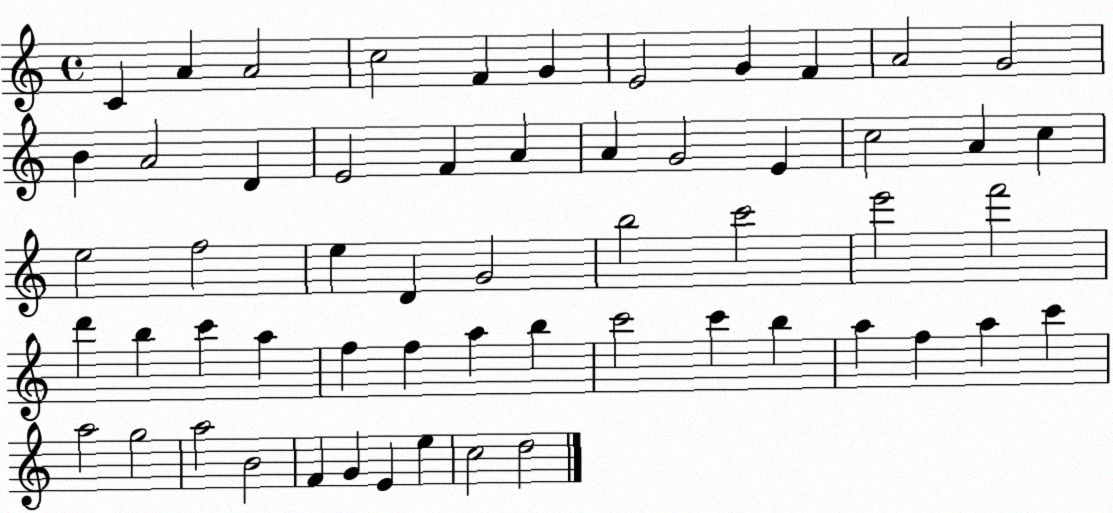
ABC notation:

X:1
T:
M:C
L:1/8
K:C
C2 A2 A4 | c4 F2 G2 | E4 G2 F2 | A4 G4 |
B2 A4 D2 | E4 F2 A2 | A2 G4 E2 | c4 A2 c2 |
e4 f4 | e2 D2 G4 | b4 c'4 | e'4 f'4 |
d'2 b2 c'2 a2 | f2 f2 a2 b2 | c'4 c'2 b2 | a2 f2 a2 c'2 |
a4 g4 | a4 B4 | F2 G2 E2 e2 | c4 d4 |]